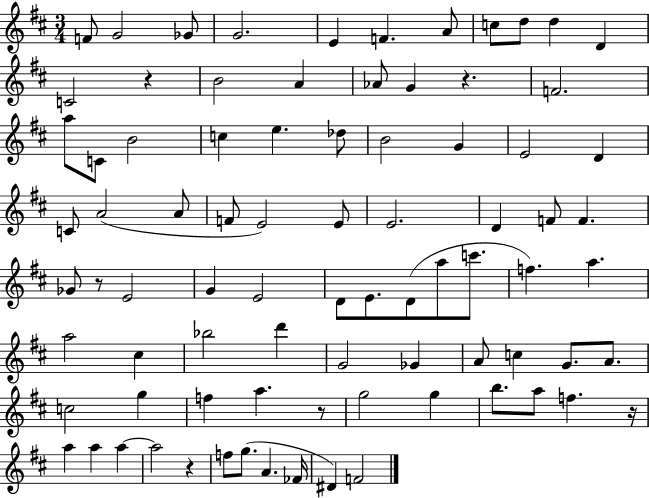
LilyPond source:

{
  \clef treble
  \numericTimeSignature
  \time 3/4
  \key d \major
  f'8 g'2 ges'8 | g'2. | e'4 f'4. a'8 | c''8 d''8 d''4 d'4 | \break c'2 r4 | b'2 a'4 | aes'8 g'4 r4. | f'2. | \break a''8 c'8 b'2 | c''4 e''4. des''8 | b'2 g'4 | e'2 d'4 | \break c'8 a'2( a'8 | f'8 e'2) e'8 | e'2. | d'4 f'8 f'4. | \break ges'8 r8 e'2 | g'4 e'2 | d'8 e'8. d'8( a''8 c'''8. | f''4.) a''4. | \break a''2 cis''4 | bes''2 d'''4 | g'2 ges'4 | a'8 c''4 g'8. a'8. | \break c''2 g''4 | f''4 a''4. r8 | g''2 g''4 | b''8. a''8 f''4. r16 | \break a''4 a''4 a''4~ | a''2 r4 | f''8 g''8.( a'4. fes'16 | dis'4) f'2 | \break \bar "|."
}